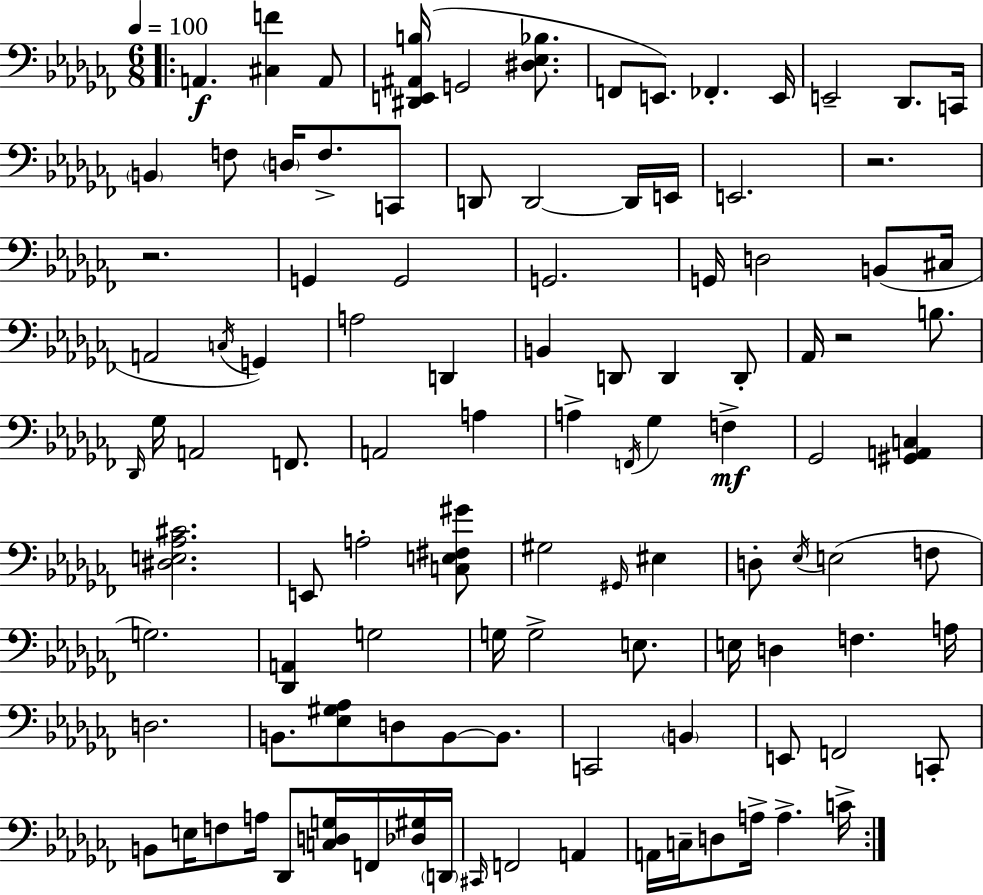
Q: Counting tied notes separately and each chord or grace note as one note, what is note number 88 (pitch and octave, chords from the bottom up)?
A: F3